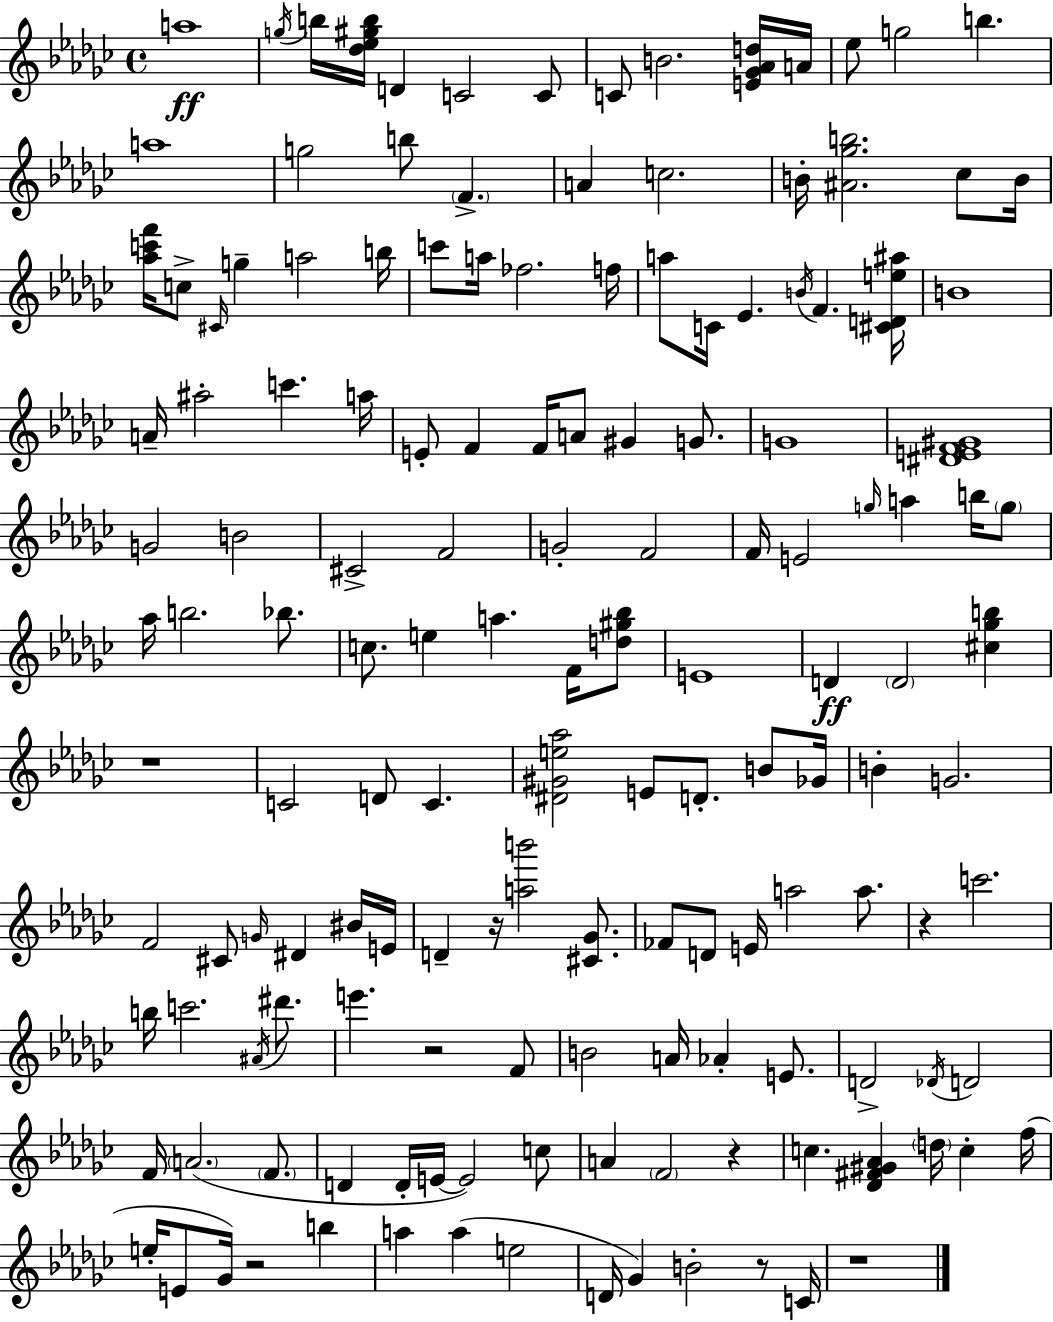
X:1
T:
M:C
L:1/8
K:Ebm
!ff!=a8 | {/=g/2} =b/2 [de^g=b]/2 =D2 =C4 =C | =C =B6 [=EGA=d]/2 =A/2 | e =g4 =b3 |
=a8 | =g4 =b !accent!F3 | =A2 =c6 | .=B/2 [^Ag=b]6 c =B/2 |
[a=c'f']/2 !accent!=c {^C/2} !tenuto!=g2 =a4 =b/2 | =c' =a/2 _f6 =f/2 | =a =C/2 E3 {/=B/2} F3 [^C=D=e^a]/2 | =B8 |
!tenuto!=A/2 .^a4 =c'3 =a/2 | .=E F2 F/2 =A ^G2 =G3/2 | =G8 | [^D=EF^G]8 |
=G4 =B4 | !accent!^C4 F4 | .=G4 F4 | F/2 =E4 {=g/2} =a2 =b/2 =g |
a/2 =b6 _b3/2 | =c3/2 =e2 =a3 F/2 [=d^gb] | =E8 | !ff!=D2 =D4 [^cg=b]2 |
z8 | =C4 =D =C3 | [^D^G=ea]4 =E .=D3/2 =B _G/2 | .=B2 =G6 |
F4 ^C {=G/2} ^D2 ^B/2 =E/2 | !tenuto!=D2 z/2 [=a=b']4 [^CG]3/2 | _F =D =E/2 =a4 =a3/2 | z2 =c'6 |
=b/2 =c'6 {/^A/2} ^d'3/2 | =e'3 z4 F | =B4 =A/2 ._A2 =E3/2 | !accent!=D4 {/_D/2} =D4 |
F/2 (=A6 F3/2 | =D2 .=D/2 =E/2- =E4) =c | =A2 F4 z2 | =c3 [D^F^GA]2 =d/2 .=c2 (=f/2 |
.=e/2 =E G/2) z4 =b2 | =a2 (=a2 =e4 | =D/2 G2) .=B4 z =C/2 | z8 |]